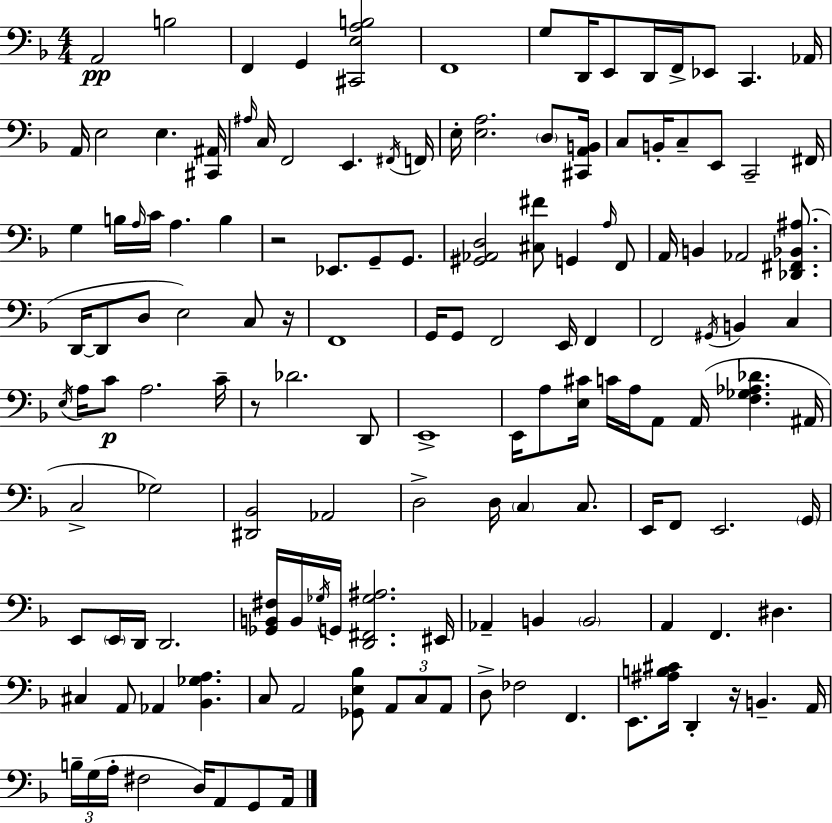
{
  \clef bass
  \numericTimeSignature
  \time 4/4
  \key d \minor
  a,2\pp b2 | f,4 g,4 <cis, e a b>2 | f,1 | g8 d,16 e,8 d,16 f,16-> ees,8 c,4. aes,16 | \break a,16 e2 e4. <cis, ais,>16 | \grace { ais16 } c16 f,2 e,4. \acciaccatura { fis,16 } f,16 | e16-. <e a>2. \parenthesize d8 <cis, a, b,>16 | c8 b,16-. c8-- e,8 c,2-- fis,16 | \break g4 b16 \grace { a16 } c'16 a4. b4 | r2 ees,8. g,8-- g,8. | <gis, aes, d>2 <cis fis'>8 g,4 \grace { a16 } f,8 | a,16 b,4 aes,2 <des, fis, bes, ais>8.( | \break d,16~ d,8 d8 e2) c8 r16 | f,1 | g,16 g,8 f,2 e,16 f,4 | f,2 \acciaccatura { gis,16 } b,4 c4 | \break \acciaccatura { e16 } a16 c'8\p a2. c'16-- | r8 des'2. d,8 | e,1-> | e,16 a8 <e cis'>16 c'16 a16 a,8 a,16( <f ges aes des'>4. ais,16 | \break c2-> ges2) | <dis, bes,>2 aes,2 | d2-> d16 \parenthesize c4 c8. | e,16 f,8 e,2. \parenthesize g,16 | \break e,8 \parenthesize e,16 d,16 d,2. | <ges, b, fis>16 b,16 \acciaccatura { ges16 } g,16 <d, fis, ges ais>2. eis,16 | aes,4-- b,4 \parenthesize b,2 | a,4 f,4. dis4. | \break cis4 a,8 aes,4 <bes, ges a>4. | c8 a,2 <ges, e bes>8 \tuplet 3/2 { a,8 c8 a,8 } | d8-> fes2 f,4. | e,8. <ais b cis'>16 d,4-. r16 b,4.-- a,16 | \break \tuplet 3/2 { b16-- g16( a16-. } fis2 d16) a,8 g,8 a,16 | \bar "|."
}